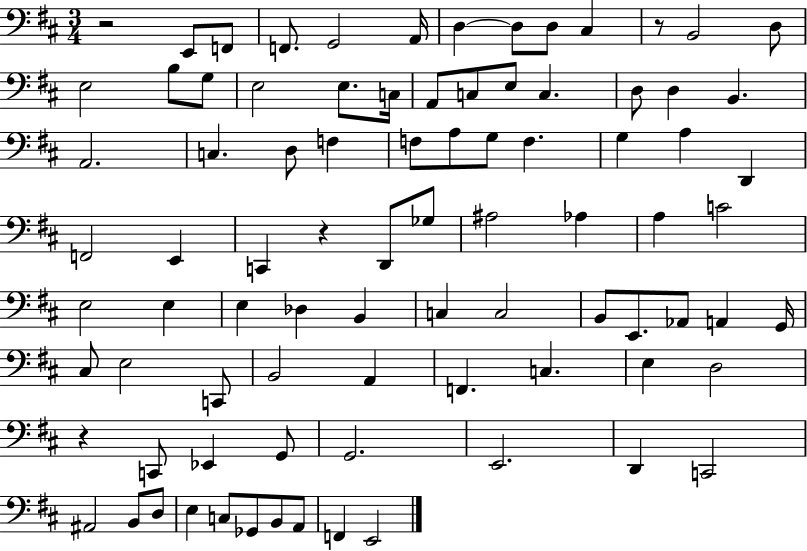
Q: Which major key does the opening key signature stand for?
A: D major